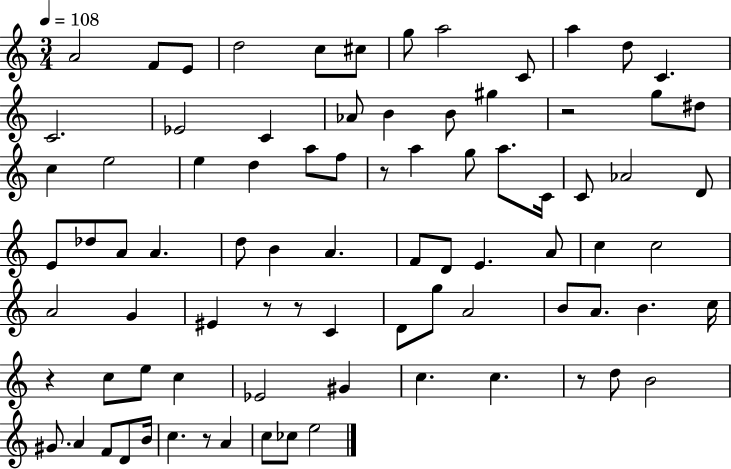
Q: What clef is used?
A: treble